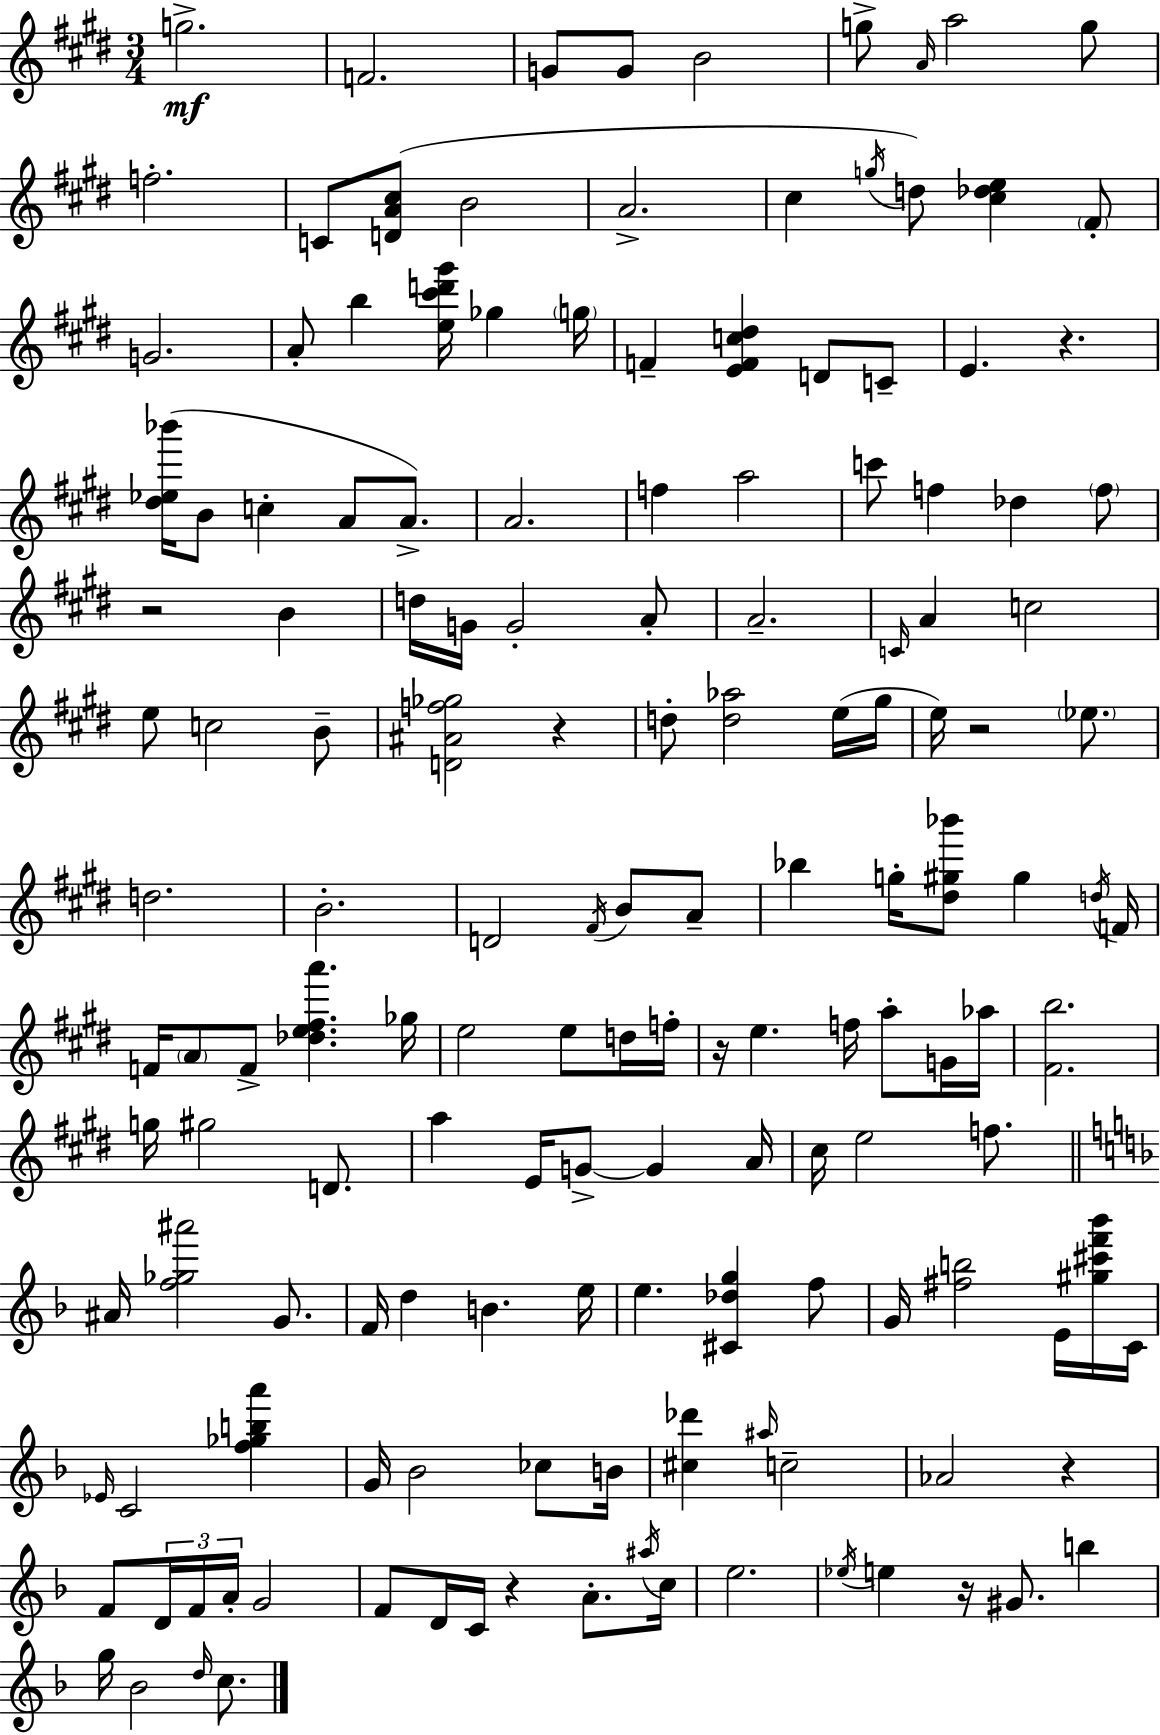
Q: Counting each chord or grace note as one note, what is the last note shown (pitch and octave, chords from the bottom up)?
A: C5